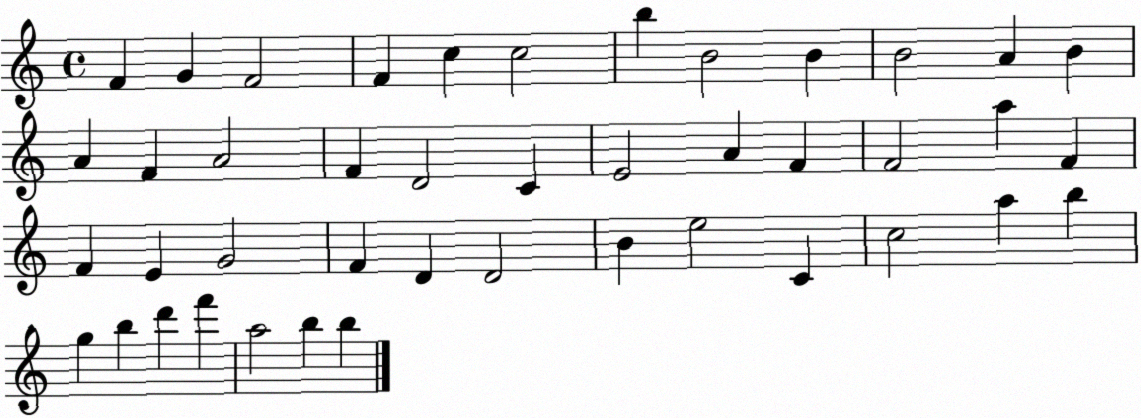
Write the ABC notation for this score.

X:1
T:
M:C
L:1/8
K:C
F2 G2 F4 | F2 c2 c4 | b2 B4 B2 | B4 A2 B2 |
A2 F2 A4 | F2 D4 C2 | E4 A2 F2 | F4 a2 F2 |
F2 E2 G4 | F2 D2 D4 | B2 e4 C2 | c4 a2 b2 |
g2 b2 d'2 f'2 | a4 b2 b2 |]